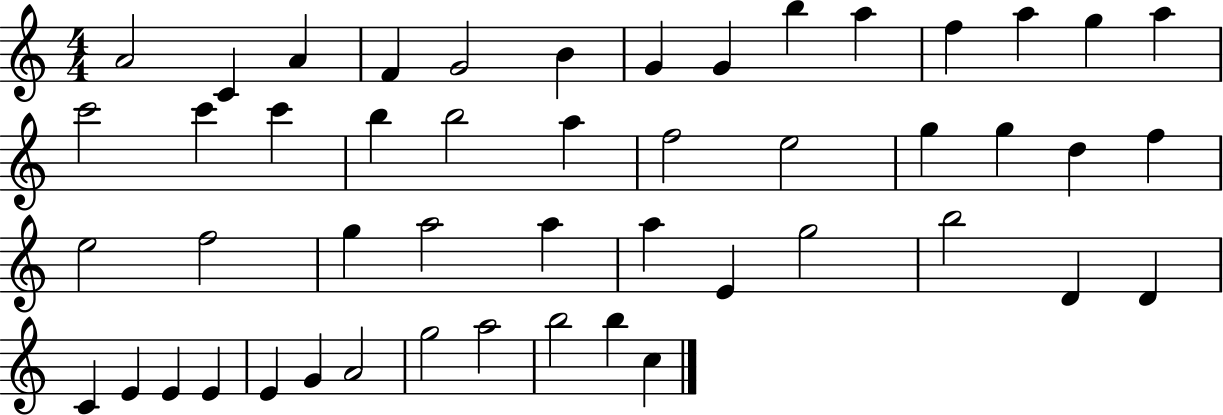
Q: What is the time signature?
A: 4/4